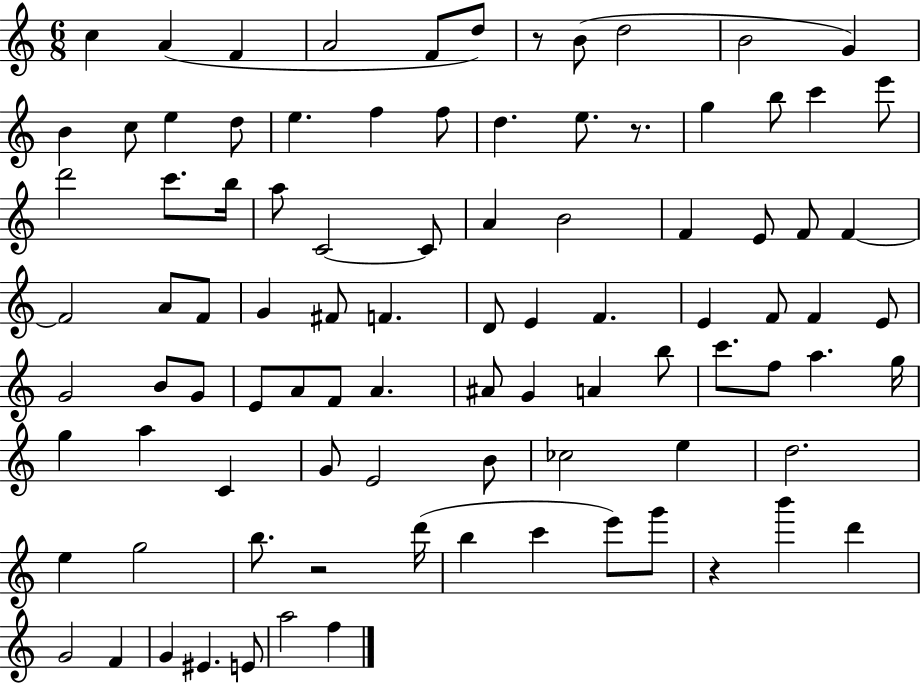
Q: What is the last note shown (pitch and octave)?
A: F5